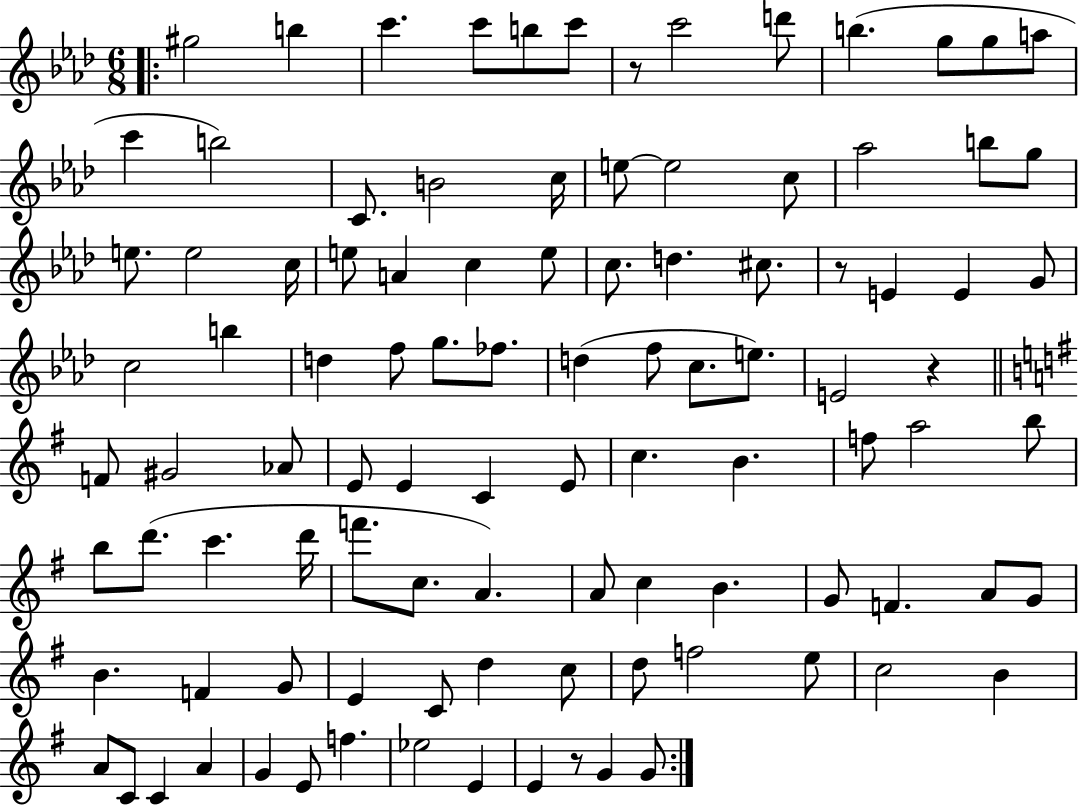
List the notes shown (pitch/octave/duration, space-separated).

G#5/h B5/q C6/q. C6/e B5/e C6/e R/e C6/h D6/e B5/q. G5/e G5/e A5/e C6/q B5/h C4/e. B4/h C5/s E5/e E5/h C5/e Ab5/h B5/e G5/e E5/e. E5/h C5/s E5/e A4/q C5/q E5/e C5/e. D5/q. C#5/e. R/e E4/q E4/q G4/e C5/h B5/q D5/q F5/e G5/e. Fb5/e. D5/q F5/e C5/e. E5/e. E4/h R/q F4/e G#4/h Ab4/e E4/e E4/q C4/q E4/e C5/q. B4/q. F5/e A5/h B5/e B5/e D6/e. C6/q. D6/s F6/e. C5/e. A4/q. A4/e C5/q B4/q. G4/e F4/q. A4/e G4/e B4/q. F4/q G4/e E4/q C4/e D5/q C5/e D5/e F5/h E5/e C5/h B4/q A4/e C4/e C4/q A4/q G4/q E4/e F5/q. Eb5/h E4/q E4/q R/e G4/q G4/e